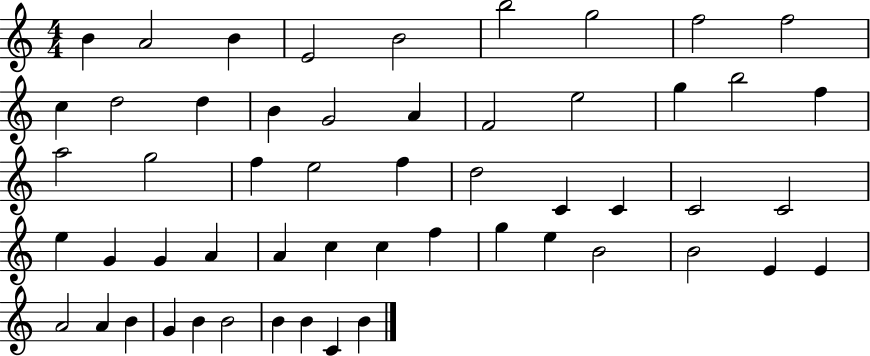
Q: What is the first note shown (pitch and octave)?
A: B4